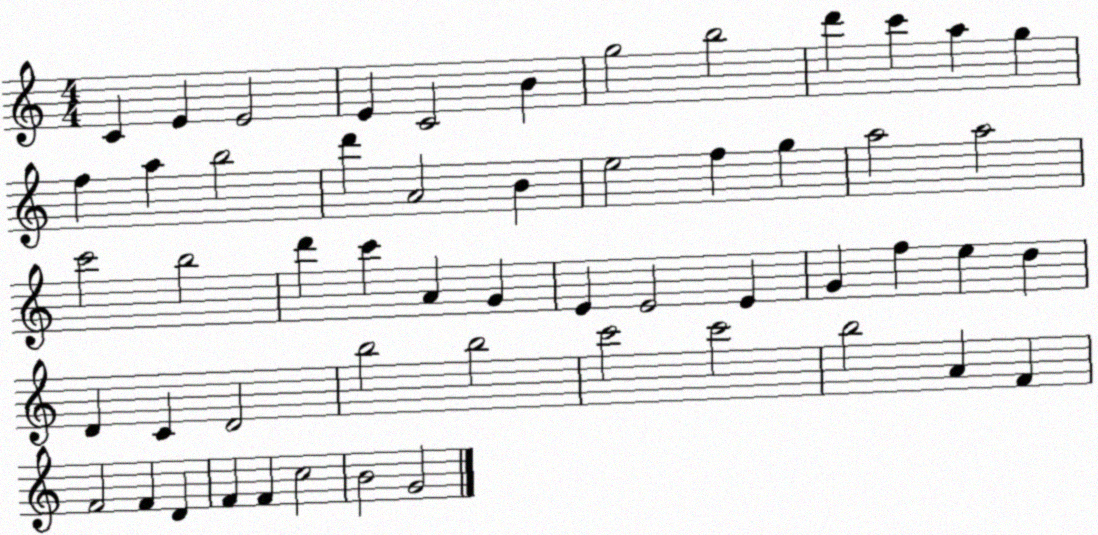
X:1
T:
M:4/4
L:1/8
K:C
C2 E2 E4 | E2 C4 B2 | g4 b4 | d'2 c'2 a2 g2 |
f2 a2 b4 | d'2 A4 B2 | e4 f2 g2 | a4 a4 |
c'4 b4 | d'2 c'2 A2 G2 | E2 E4 E2 | G2 f2 e2 d2 |
D2 C2 D4 | b4 b4 | c'4 c'4 | b4 A2 F2 |
F4 F2 D2 | F2 F2 c4 | B4 G4 |]